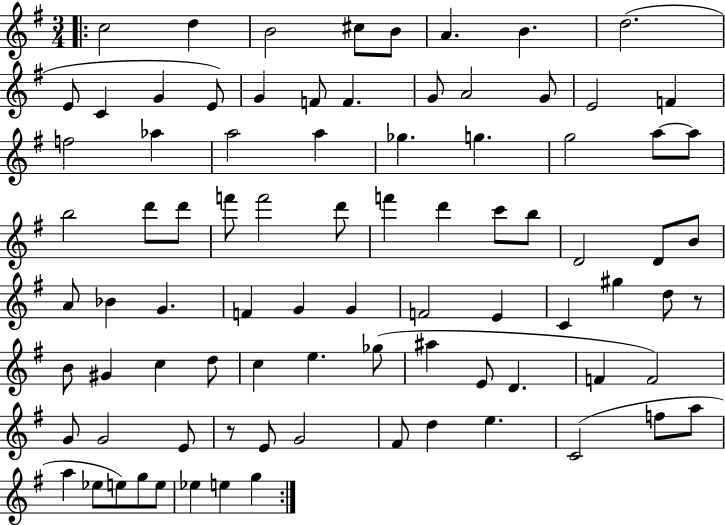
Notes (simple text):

C5/h D5/q B4/h C#5/e B4/e A4/q. B4/q. D5/h. E4/e C4/q G4/q E4/e G4/q F4/e F4/q. G4/e A4/h G4/e E4/h F4/q F5/h Ab5/q A5/h A5/q Gb5/q. G5/q. G5/h A5/e A5/e B5/h D6/e D6/e F6/e F6/h D6/e F6/q D6/q C6/e B5/e D4/h D4/e B4/e A4/e Bb4/q G4/q. F4/q G4/q G4/q F4/h E4/q C4/q G#5/q D5/e R/e B4/e G#4/q C5/q D5/e C5/q E5/q. Gb5/e A#5/q E4/e D4/q. F4/q F4/h G4/e G4/h E4/e R/e E4/e G4/h F#4/e D5/q E5/q. C4/h F5/e A5/e A5/q Eb5/e E5/e G5/e E5/e Eb5/q E5/q G5/q